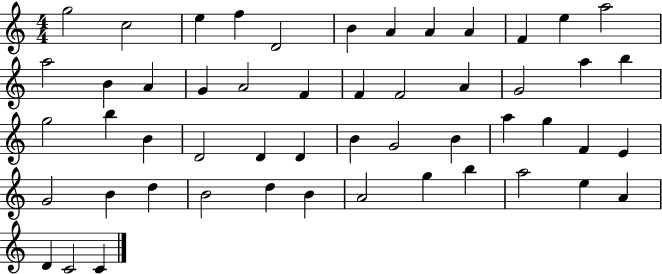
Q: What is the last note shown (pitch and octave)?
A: C4